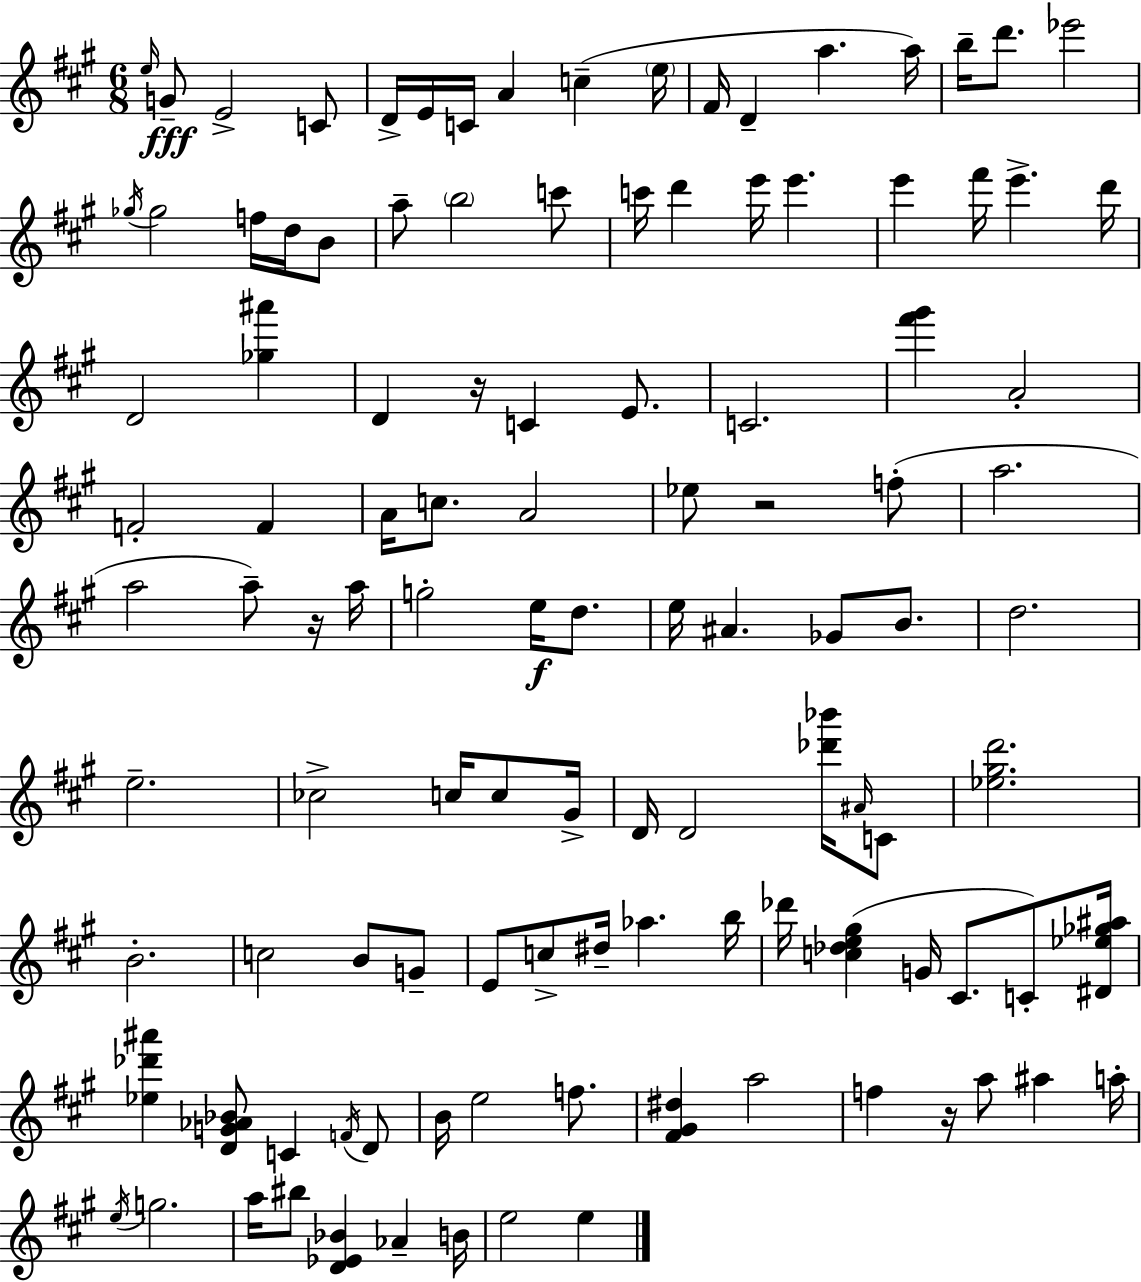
X:1
T:
M:6/8
L:1/8
K:A
{e/2} !fff!!tenuto!=G !accent!E4 =C | !accent!D/2 E/2 =C/2 A2 (!tenuto!=c2 e/2 | F/2 !tenuto!D2 a3 a/2) | !tenuto!b/2 d'3/2 _e'4 |
{/_g/2} _g4 =f/2 d/2 B | !tenuto!a b4 =c' | =c'/2 d'2 e'/2 e'3 | e'2 f'/2 !accent!e'3 d'/2 |
D4 [_g^a']2 | D2 z/2 =C2 E3/2 | =C6 | [f'g']2 .A4 |
.=F4 =F2 | A/2 =c3/2 A4 | _e z4 (.=f | a6 |
a4 !tenuto!a) z/2 a/2 | .=g4 !f!e/2 d3/2 | e/2 ^A3 _G B3/2 | d6 |
!tenuto!e6 | !accent!_c4 =c/2 =c !accent!G/2 | D/2 D4 [_d'_b']/2 {^A/2} =C | [_egd']6 |
.B6 | =c4 B !tenuto!=G | E !accent!=c !tenuto!^d/2 _a3 b/2 | _d'/2 ([=c_deg]2 =G/2 ^C3/2 .=C) [^D_e_g^a]/2 |
[_e_d'^a']2 [=D=G_A_B] =C2 {/=F/2} =D | B/2 e4 =f3/2 | [FG^d]2 a4 | =f2 z/2 a ^a2 .=a/2 |
{/e/2} =g6 | a/2 ^b [D_E_B]2 !tenuto!_A2 =B/2 | e4 e2 |]